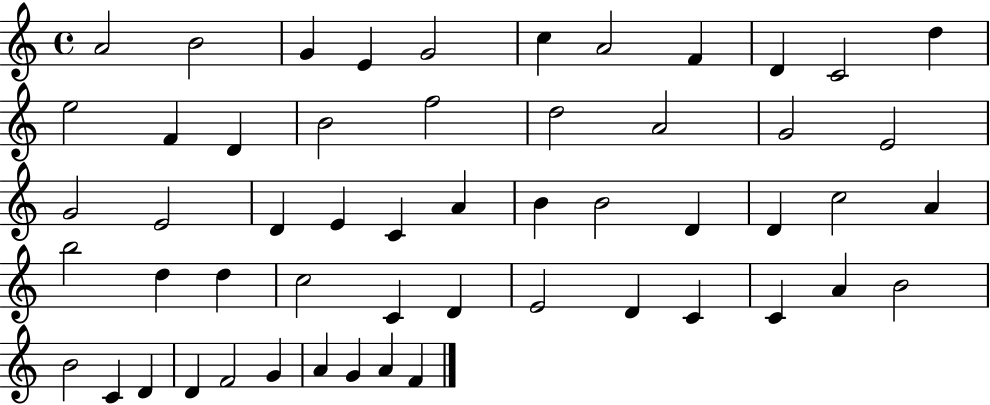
X:1
T:
M:C
L:1/8
K:C
A4 B4 | G2 E2 G4 | c2 A4 F2 | D2 C4 d2 |
e4 F2 D2 | B4 f4 | d4 A4 | G4 E4 |
G4 E4 | D2 E2 C2 A2 | B2 B4 D2 | D2 c4 A2 |
b4 d2 d2 | c4 C2 D2 | E4 D2 C2 | C2 A2 B4 |
B4 C2 D2 | D2 F4 G2 | A2 G2 A2 F2 |]